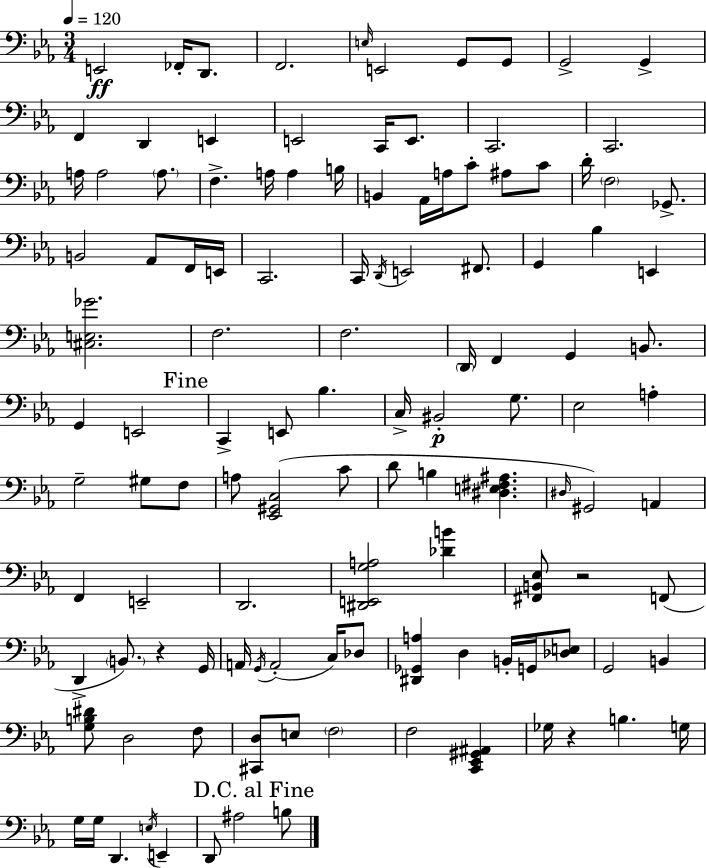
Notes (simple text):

E2/h Fb2/s D2/e. F2/h. {E3/s} E2/h G2/e G2/e G2/h G2/q F2/q D2/q E2/q E2/h C2/s E2/e. C2/h. C2/h. A3/s A3/h A3/e. F3/q. A3/s A3/q B3/s B2/q Ab2/s A3/s C4/e A#3/e C4/e D4/s F3/h Gb2/e. B2/h Ab2/e F2/s E2/s C2/h. C2/s {D2/s} E2/h F#2/e. G2/q Bb3/q E2/q [C#3,E3,Gb4]/h. F3/h. F3/h. D2/s F2/q G2/q B2/e. G2/q E2/h C2/q E2/e Bb3/q. C3/s B#2/h G3/e. Eb3/h A3/q G3/h G#3/e F3/e A3/e [Eb2,G#2,C3]/h C4/e D4/e B3/q [D#3,E3,F#3,A#3]/q. {D#3/s} G#2/h A2/q F2/q E2/h D2/h. [D#2,E2,G3,A3]/h [Db4,B4]/q [F#2,B2,Eb3]/e R/h F2/e D2/q B2/e. R/q G2/s A2/s {G2/s} A2/h C3/s Db3/e [D#2,Gb2,A3]/q D3/q B2/s G2/s [Db3,E3]/e G2/h B2/q [G3,B3,D#4]/e D3/h F3/e [C#2,D3]/e E3/e F3/h F3/h [C2,Eb2,G#2,A#2]/q Gb3/s R/q B3/q. G3/s G3/s G3/s D2/q. {E3/s} E2/q D2/e A#3/h B3/e